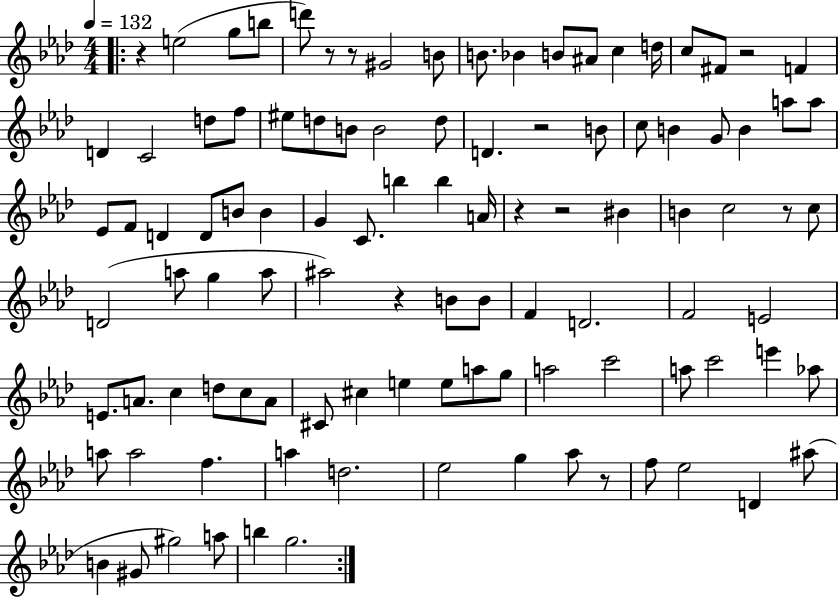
R/q E5/h G5/e B5/e D6/e R/e R/e G#4/h B4/e B4/e. Bb4/q B4/e A#4/e C5/q D5/s C5/e F#4/e R/h F4/q D4/q C4/h D5/e F5/e E#5/e D5/e B4/e B4/h D5/e D4/q. R/h B4/e C5/e B4/q G4/e B4/q A5/e A5/e Eb4/e F4/e D4/q D4/e B4/e B4/q G4/q C4/e. B5/q B5/q A4/s R/q R/h B#4/q B4/q C5/h R/e C5/e D4/h A5/e G5/q A5/e A#5/h R/q B4/e B4/e F4/q D4/h. F4/h E4/h E4/e. A4/e. C5/q D5/e C5/e A4/e C#4/e C#5/q E5/q E5/e A5/e G5/e A5/h C6/h A5/e C6/h E6/q Ab5/e A5/e A5/h F5/q. A5/q D5/h. Eb5/h G5/q Ab5/e R/e F5/e Eb5/h D4/q A#5/e B4/q G#4/e G#5/h A5/e B5/q G5/h.